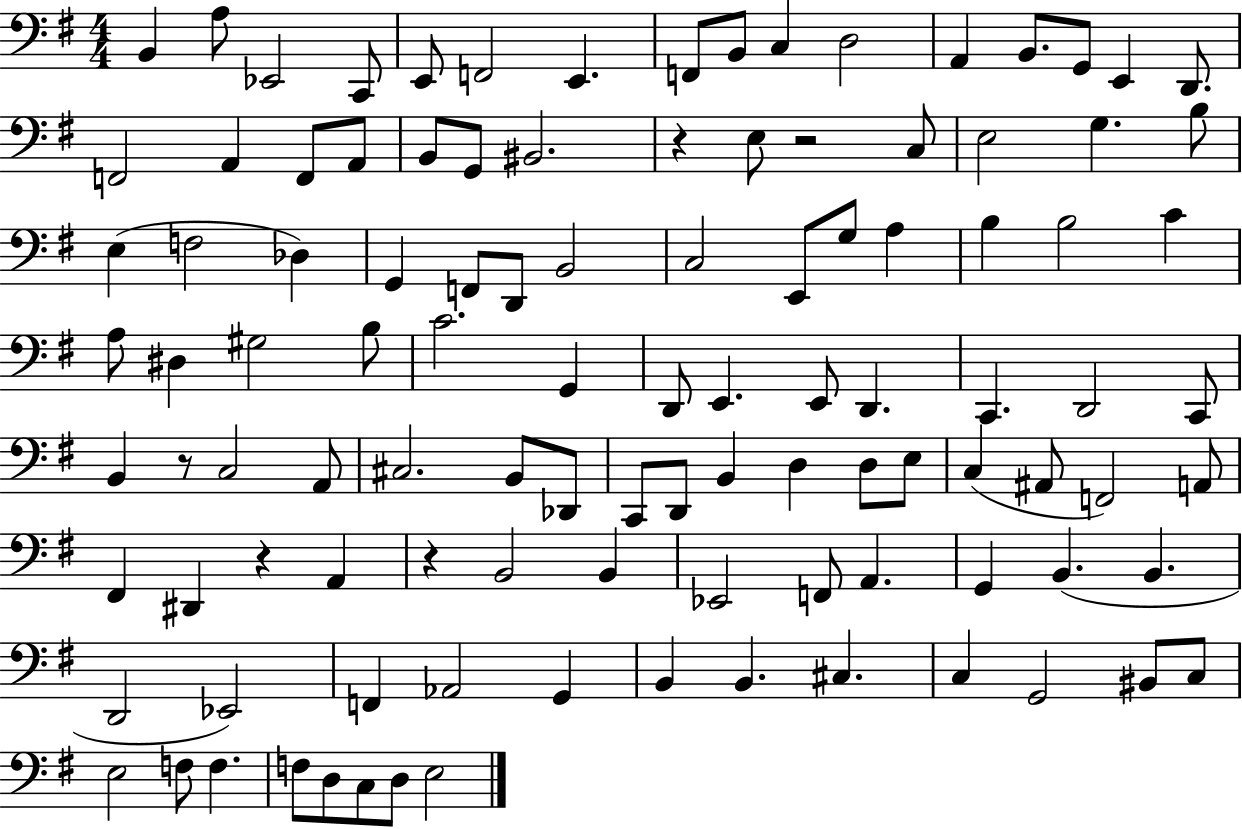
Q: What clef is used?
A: bass